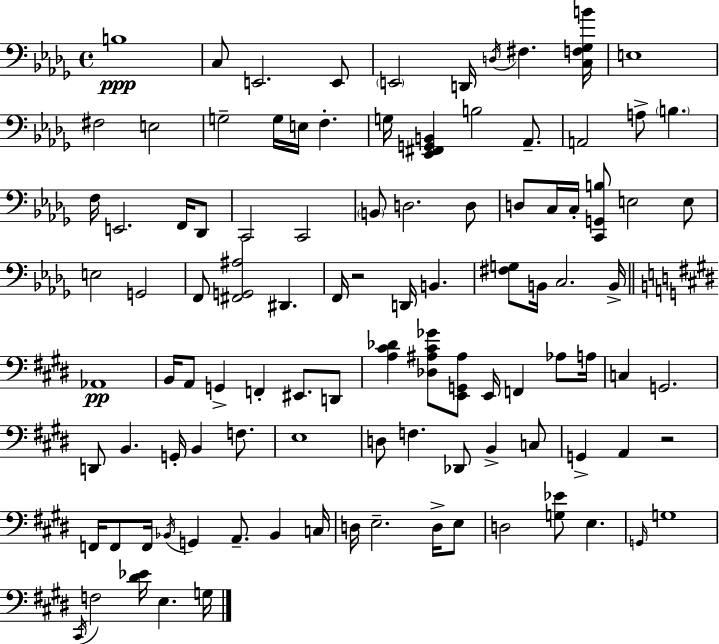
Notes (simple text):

B3/w C3/e E2/h. E2/e E2/h D2/s {D3/s} F#3/q. [C3,F3,Gb3,B4]/s E3/w F#3/h E3/h G3/h G3/s E3/s F3/q. G3/s [Eb2,F#2,G2,B2]/q B3/h Ab2/e. A2/h A3/e B3/q. F3/s E2/h. F2/s Db2/e C2/h C2/h B2/e D3/h. D3/e D3/e C3/s C3/s [C2,G2,B3]/e E3/h E3/e E3/h G2/h F2/e [F#2,G2,A#3]/h D#2/q. F2/s R/h D2/s B2/q. [F#3,G3]/e B2/s C3/h. B2/s Ab2/w B2/s A2/e G2/q F2/q E#2/e. D2/e [A3,C#4,Db4]/q [Db3,A#3,C#4,Gb4]/e [E2,G2,A#3]/e E2/s F2/q Ab3/e A3/s C3/q G2/h. D2/e B2/q. G2/s B2/q F3/e. E3/w D3/e F3/q. Db2/e B2/q C3/e G2/q A2/q R/h F2/s F2/e F2/s {Bb2/s} G2/q A2/e. Bb2/q C3/s D3/s E3/h. D3/s E3/e D3/h [G3,Eb4]/e E3/q. {G2/s} G3/w {C#2/s} F3/h [D#4,Eb4]/s E3/q. G3/s